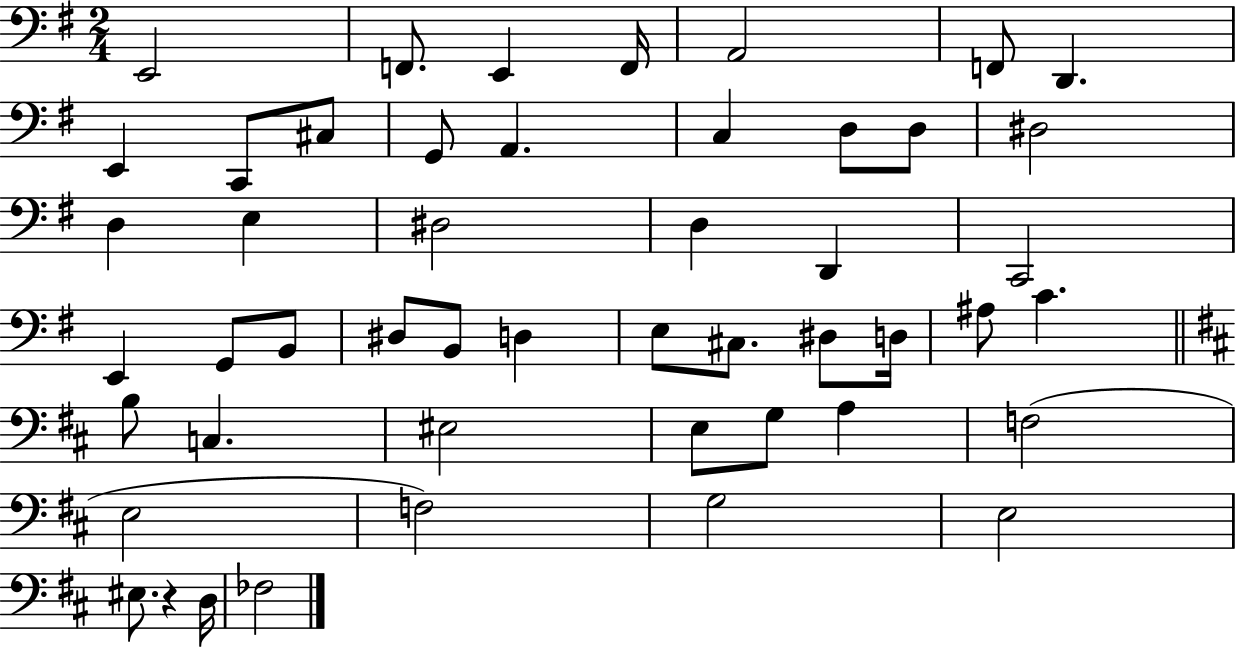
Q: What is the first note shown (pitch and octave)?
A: E2